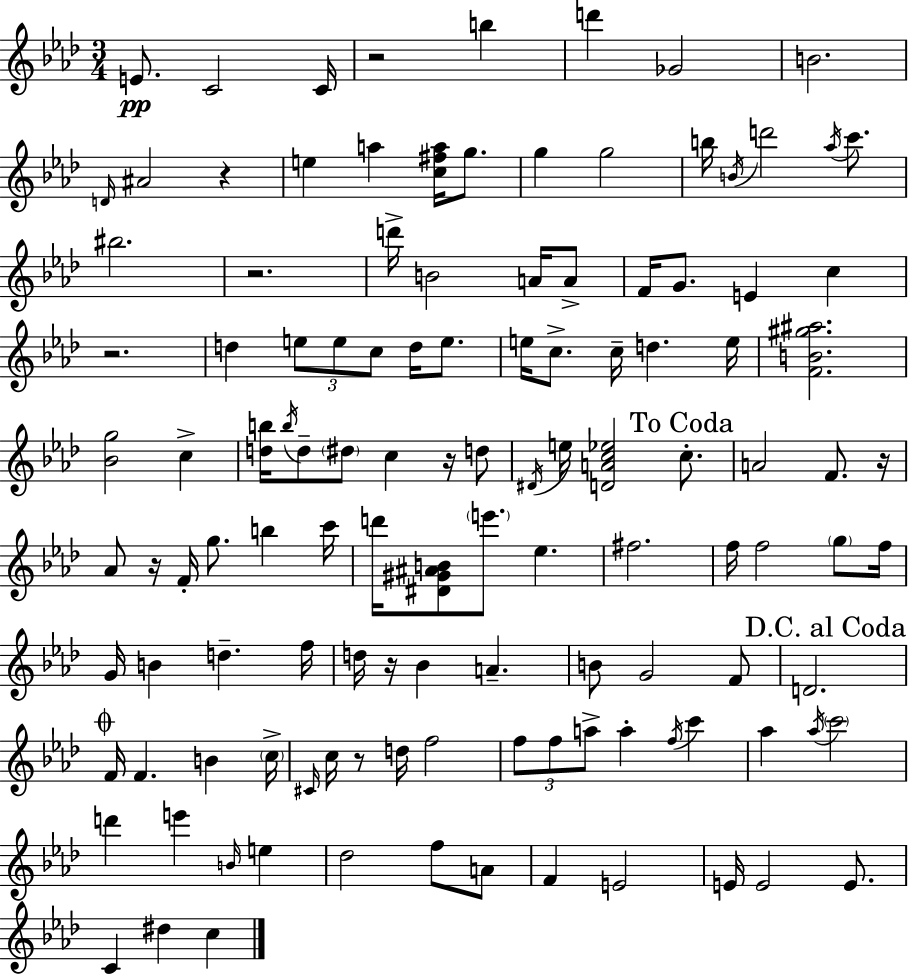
X:1
T:
M:3/4
L:1/8
K:Ab
!pp!=E3/2 C4 C/2 | z4 =b2 | =d'2 _G4 | =B6 |
{=D/2} ^A4 z2 | =e2 =a2 [c^f=a]/2 g3/2 | g2 g4 | =b/2 {/=B/2} =d'4 {/a/2} c'3/2 |
^b6 | z6 | !accent!=d'/2 =B4 =A/2 !accent!=A | F/2 G3/2 =E2 c2 |
z6 | =d2 (3=e =e c =d/2 =e3/2 | =e/2 !accent!c3/2 !tenuto!c/2 =d3 =e/2 | [F=B^g^a]6 |
[Bg]4 !accent!c2 | [=d=b]/2 {/=b/2} !tenuto!=d ^d c2 z/2 =d | {/^D/2} =e/2 [=D=Ac_e]4 .c3/2 "^To Coda"| =A4 F3/2 z/2 |
A z/2 .F/2 g3/2 =b2 c'/2 | =d'/2 [^D^G^A=B] =e'3/2 _e3 | ^f6 | f/2 f4 g f/2 |
G/2 =B2 !tenuto!=d3 f/2 | =d/2 z/2 B2 !tenuto!=A3 | =B G4 F | =D6 "^D.C. al Coda"|
!coda!F/2 F3 =B2 !accent!c/2 | {^C/2} =c/2 z =d/2 f4 | (3f f !accent!=a .=a2 {/f/2} c'2 | a2 {/a/2} c'4 |
=d'2 =e'2 {=B/2} =e2 | d4 f =A | F2 =E4 | =E/2 =E4 =E3/2 |
C2 ^d2 c2 |]